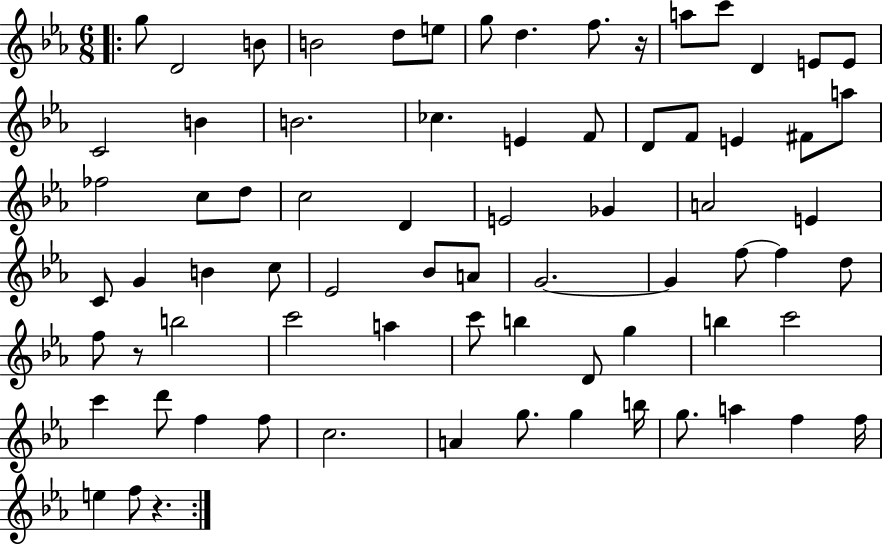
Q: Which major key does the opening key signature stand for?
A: Eb major